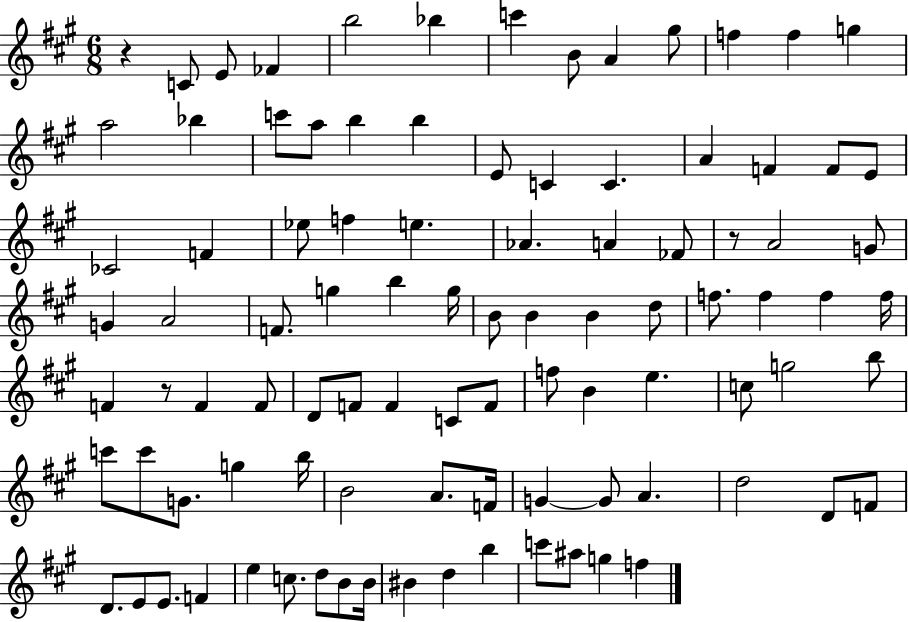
R/q C4/e E4/e Fb4/q B5/h Bb5/q C6/q B4/e A4/q G#5/e F5/q F5/q G5/q A5/h Bb5/q C6/e A5/e B5/q B5/q E4/e C4/q C4/q. A4/q F4/q F4/e E4/e Cb4/h F4/q Eb5/e F5/q E5/q. Ab4/q. A4/q Fb4/e R/e A4/h G4/e G4/q A4/h F4/e. G5/q B5/q G5/s B4/e B4/q B4/q D5/e F5/e. F5/q F5/q F5/s F4/q R/e F4/q F4/e D4/e F4/e F4/q C4/e F4/e F5/e B4/q E5/q. C5/e G5/h B5/e C6/e C6/e G4/e. G5/q B5/s B4/h A4/e. F4/s G4/q G4/e A4/q. D5/h D4/e F4/e D4/e. E4/e E4/e. F4/q E5/q C5/e. D5/e B4/e B4/s B#4/q D5/q B5/q C6/e A#5/e G5/q F5/q